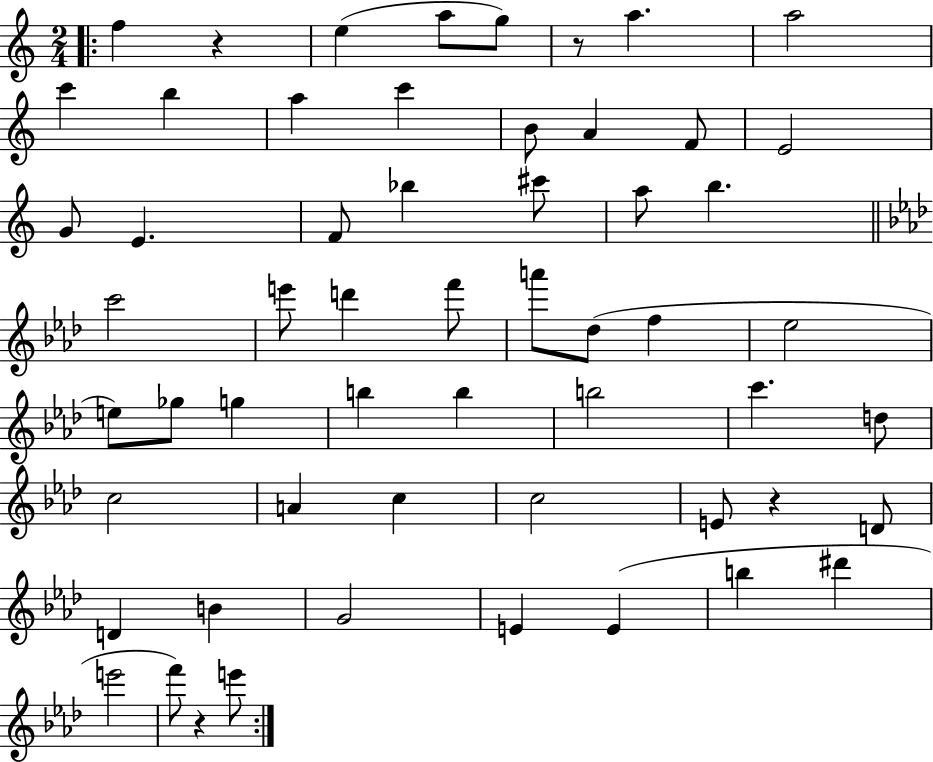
F5/q R/q E5/q A5/e G5/e R/e A5/q. A5/h C6/q B5/q A5/q C6/q B4/e A4/q F4/e E4/h G4/e E4/q. F4/e Bb5/q C#6/e A5/e B5/q. C6/h E6/e D6/q F6/e A6/e Db5/e F5/q Eb5/h E5/e Gb5/e G5/q B5/q B5/q B5/h C6/q. D5/e C5/h A4/q C5/q C5/h E4/e R/q D4/e D4/q B4/q G4/h E4/q E4/q B5/q D#6/q E6/h F6/e R/q E6/e